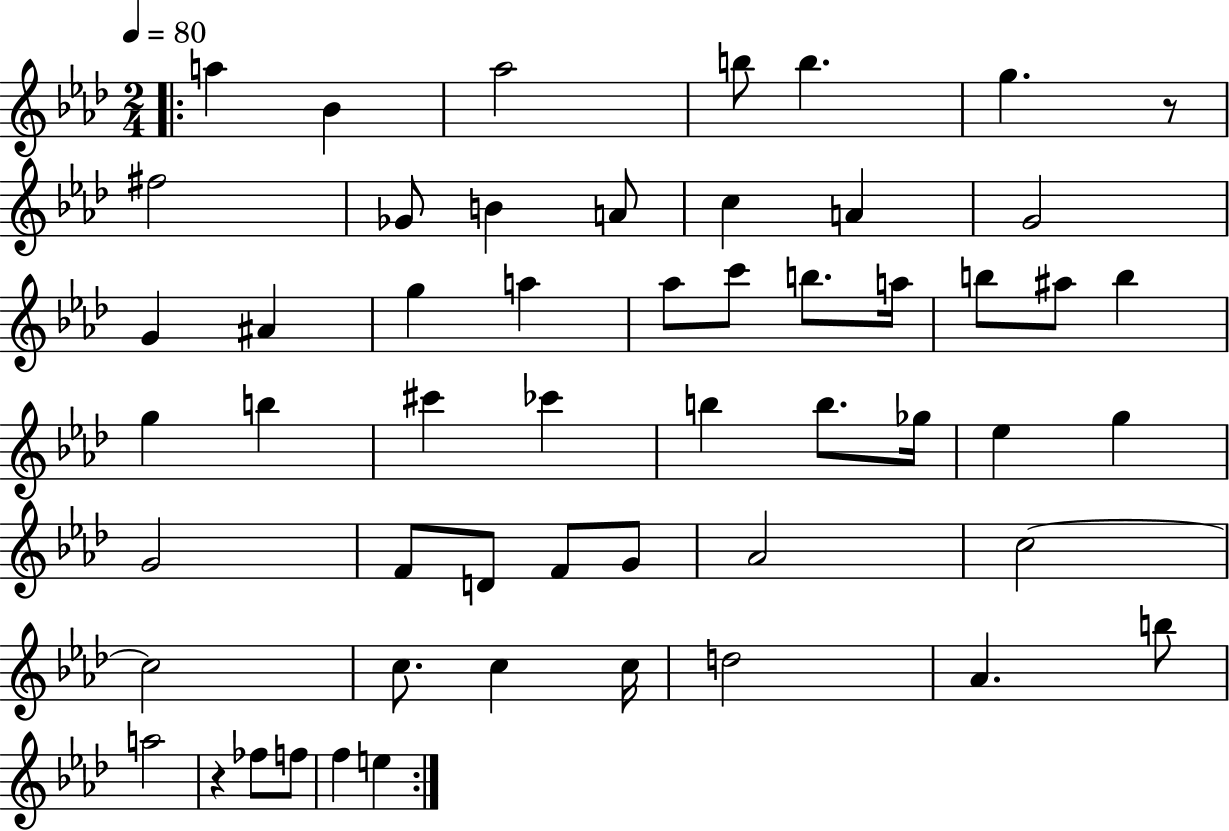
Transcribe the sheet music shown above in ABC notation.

X:1
T:
M:2/4
L:1/8
Q:1/4=80
K:Ab
|: =a2 B2 | a4 | =b =b3 | g3 z |
^f4 | _G =B2 =A | c2 =A2 | G4 |
G2 ^A2 | g2 =a2 | a c' =b3/2 =a/2 | =b ^a =b2 |
g2 =b2 | ^c'2 _c'2 | =b2 =b3/2 _g/2 | e2 g2 |
G4 | F =D F G | A4 | c4- |
c4 | c3/2 c2 c/2 | =d4 | A3 =b |
=a4 | z2 _f =f | f2 =e2 :|